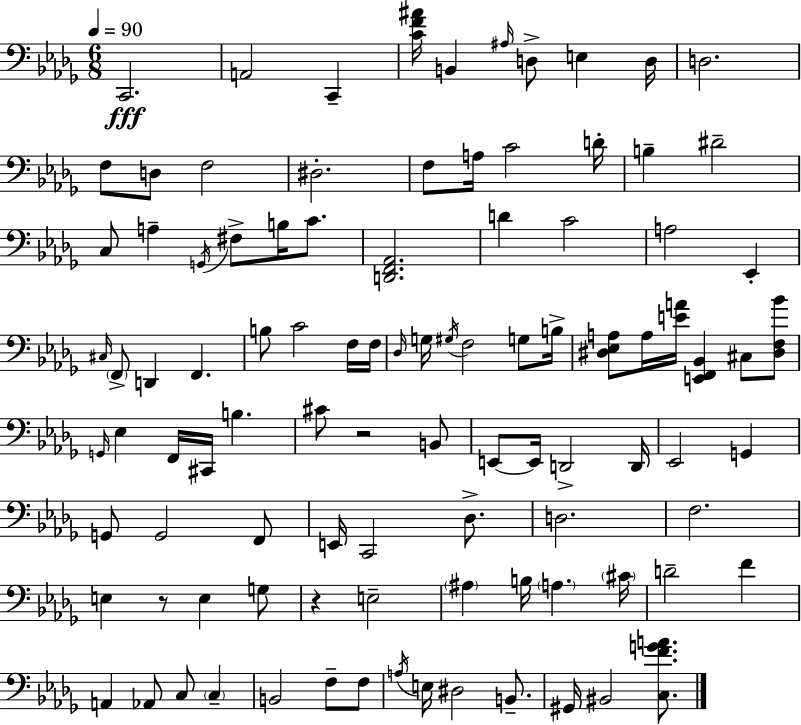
{
  \clef bass
  \numericTimeSignature
  \time 6/8
  \key bes \minor
  \tempo 4 = 90
  c,2.\fff | a,2 c,4-- | <c' f' ais'>16 b,4 \grace { ais16 } d8-> e4 d16 | d2. | \break f8 d8 f2 | dis2.-. | f8 a16 c'2 d'16-. | b4-- dis'2-- | \break c8 a4-- \acciaccatura { g,16 } fis8-> b16 c'8. | <d, f, aes,>2. | d'4 c'2 | a2 ees,4-. | \break \grace { cis16 } \parenthesize f,8-> d,4 f,4. | b8 c'2 f16 f16 | \grace { des16 } g16 \acciaccatura { gis16 } f2 g8 b16-> | <dis ees a>8 a16 <e' a'>16 <e, f, bes,>4 cis8 <dis f bes'>8 | \break \grace { g,16 } ees4 f,16 cis,16 b4. | cis'8 r2 b,8 | e,8~ e,16 d,2-> d,16 | ees,2 g,4 | \break g,8 g,2 f,8 | e,16 c,2 des8.-> | d2. | f2. | \break e4 r8 e4 g8 | r4 e2-- | \parenthesize ais4 b16 \parenthesize a4. \parenthesize cis'16 | d'2-- f'4 | \break a,4 aes,8 c8 \parenthesize c4-- | b,2 f8-- f8 | \acciaccatura { a16 } e16 dis2 b,8.-- | gis,16 bis,2 <c f' g' a'>8. | \break \bar "|."
}